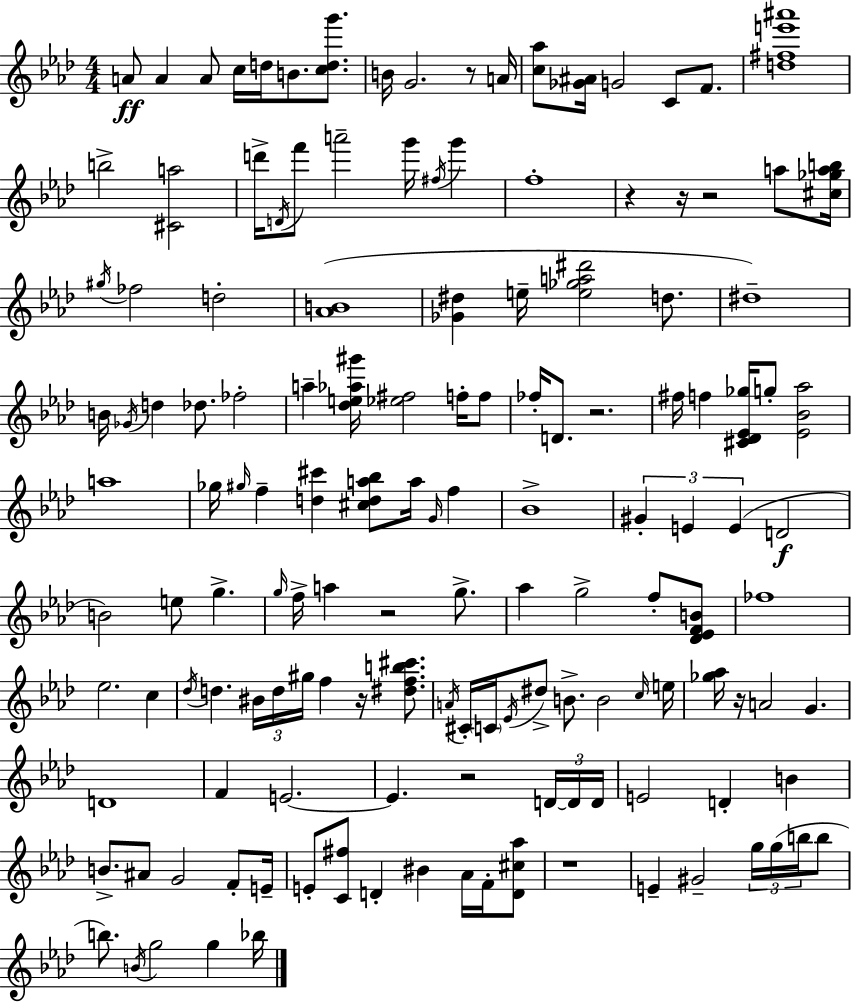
{
  \clef treble
  \numericTimeSignature
  \time 4/4
  \key aes \major
  a'8\ff a'4 a'8 c''16 d''16 b'8. <c'' d'' g'''>8. | b'16 g'2. r8 a'16 | <c'' aes''>8 <ges' ais'>16 g'2 c'8 f'8. | <d'' fis'' e''' ais'''>1 | \break b''2-> <cis' a''>2 | d'''16-> \acciaccatura { d'16 } f'''8 a'''2-- g'''16 \acciaccatura { fis''16 } g'''4 | f''1-. | r4 r16 r2 a''8 <cis'' ges'' a'' b''>16 | \break \acciaccatura { gis''16 } fes''2 d''2-. | <aes' b'>1( | <ges' dis''>4 e''16-- <e'' ges'' a'' dis'''>2 d''8. | dis''1--) | \break b'16 \acciaccatura { ges'16 } d''4 des''8. fes''2-. | a''4-- <des'' e'' aes'' gis'''>16 <ees'' fis''>2 f''16-. f''8 | fes''16-. d'8. r2. | fis''16 f''4 <cis' des' ees' ges''>16 g''8-. <ees' bes' aes''>2 | \break a''1 | ges''16 \grace { gis''16 } f''4-- <d'' cis'''>4 <cis'' d'' a'' bes''>8 a''16 \grace { g'16 } f''4 | bes'1-> | \tuplet 3/2 { gis'4-. e'4 e'4( } d'2\f | \break b'2) e''8 g''4.-> | \grace { g''16 } f''16-> a''4 r2 g''8.-> | aes''4 g''2-> f''8-. <des' ees' f' b'>8 | fes''1 | \break ees''2. c''4 | \acciaccatura { des''16 } d''4. \tuplet 3/2 { bis'16 d''16 gis''16 } f''4 r16 <dis'' f'' b'' cis'''>8. | \acciaccatura { a'16 } cis'16-. \parenthesize c'16 \acciaccatura { ees'16 } dis''8-> b'8.-> b'2 \grace { c''16 } e''16 | <ges'' aes''>16 r16 a'2 g'4. | \break d'1 | f'4 e'2.~ | e'4. r2 \tuplet 3/2 { d'16~ d'16 d'16 } | e'2 d'4-. b'4 | \break b'8.-> ais'8 g'2 f'8-. e'16-- | e'8-. <c' fis''>8 d'4-. bis'4 aes'16 f'16-. <d' cis'' aes''>8 | r1 | e'4-- gis'2-- \tuplet 3/2 { g''16 g''16( b''16 } b''8 | \break b''8.) \acciaccatura { b'16 } g''2 g''4 bes''16 | \bar "|."
}